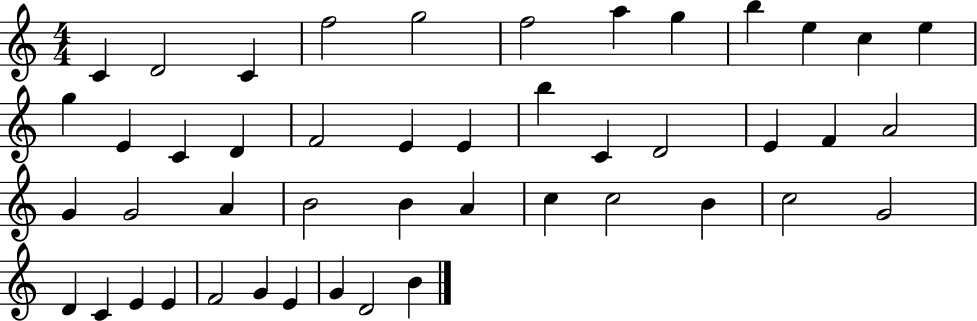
{
  \clef treble
  \numericTimeSignature
  \time 4/4
  \key c \major
  c'4 d'2 c'4 | f''2 g''2 | f''2 a''4 g''4 | b''4 e''4 c''4 e''4 | \break g''4 e'4 c'4 d'4 | f'2 e'4 e'4 | b''4 c'4 d'2 | e'4 f'4 a'2 | \break g'4 g'2 a'4 | b'2 b'4 a'4 | c''4 c''2 b'4 | c''2 g'2 | \break d'4 c'4 e'4 e'4 | f'2 g'4 e'4 | g'4 d'2 b'4 | \bar "|."
}